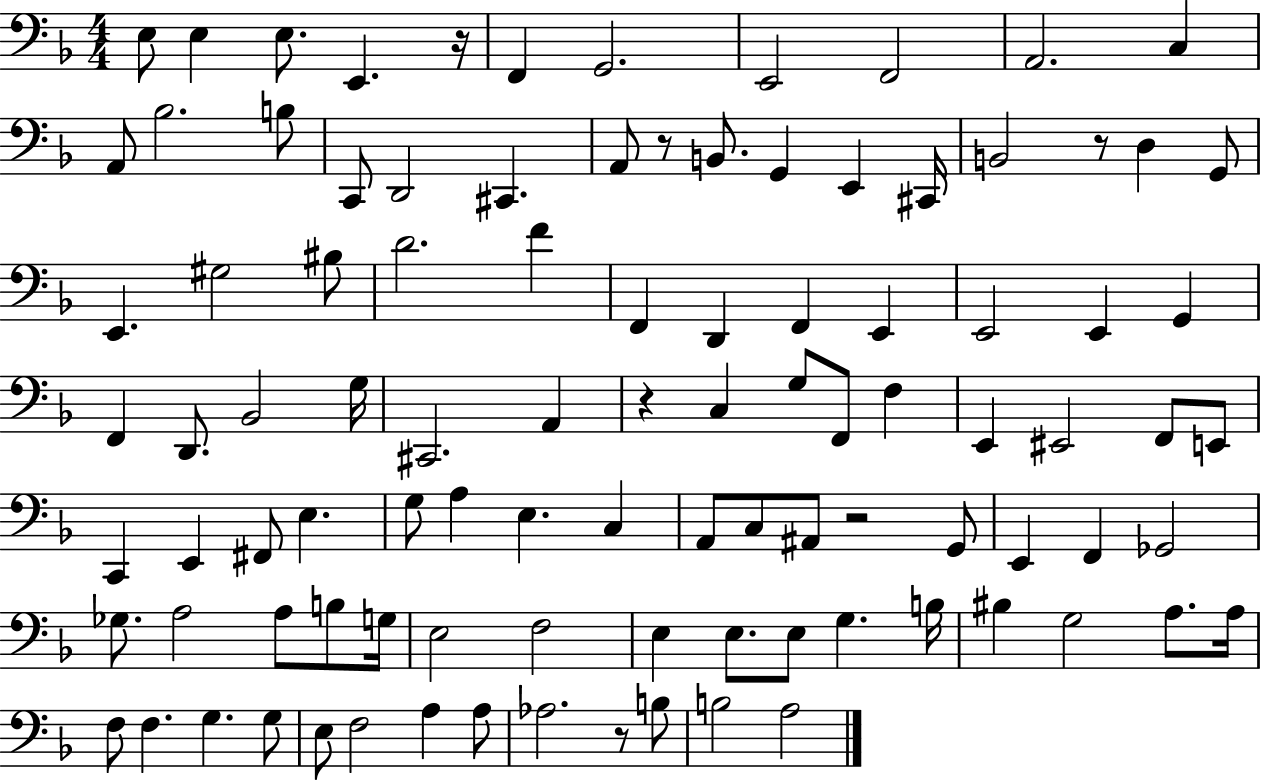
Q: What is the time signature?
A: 4/4